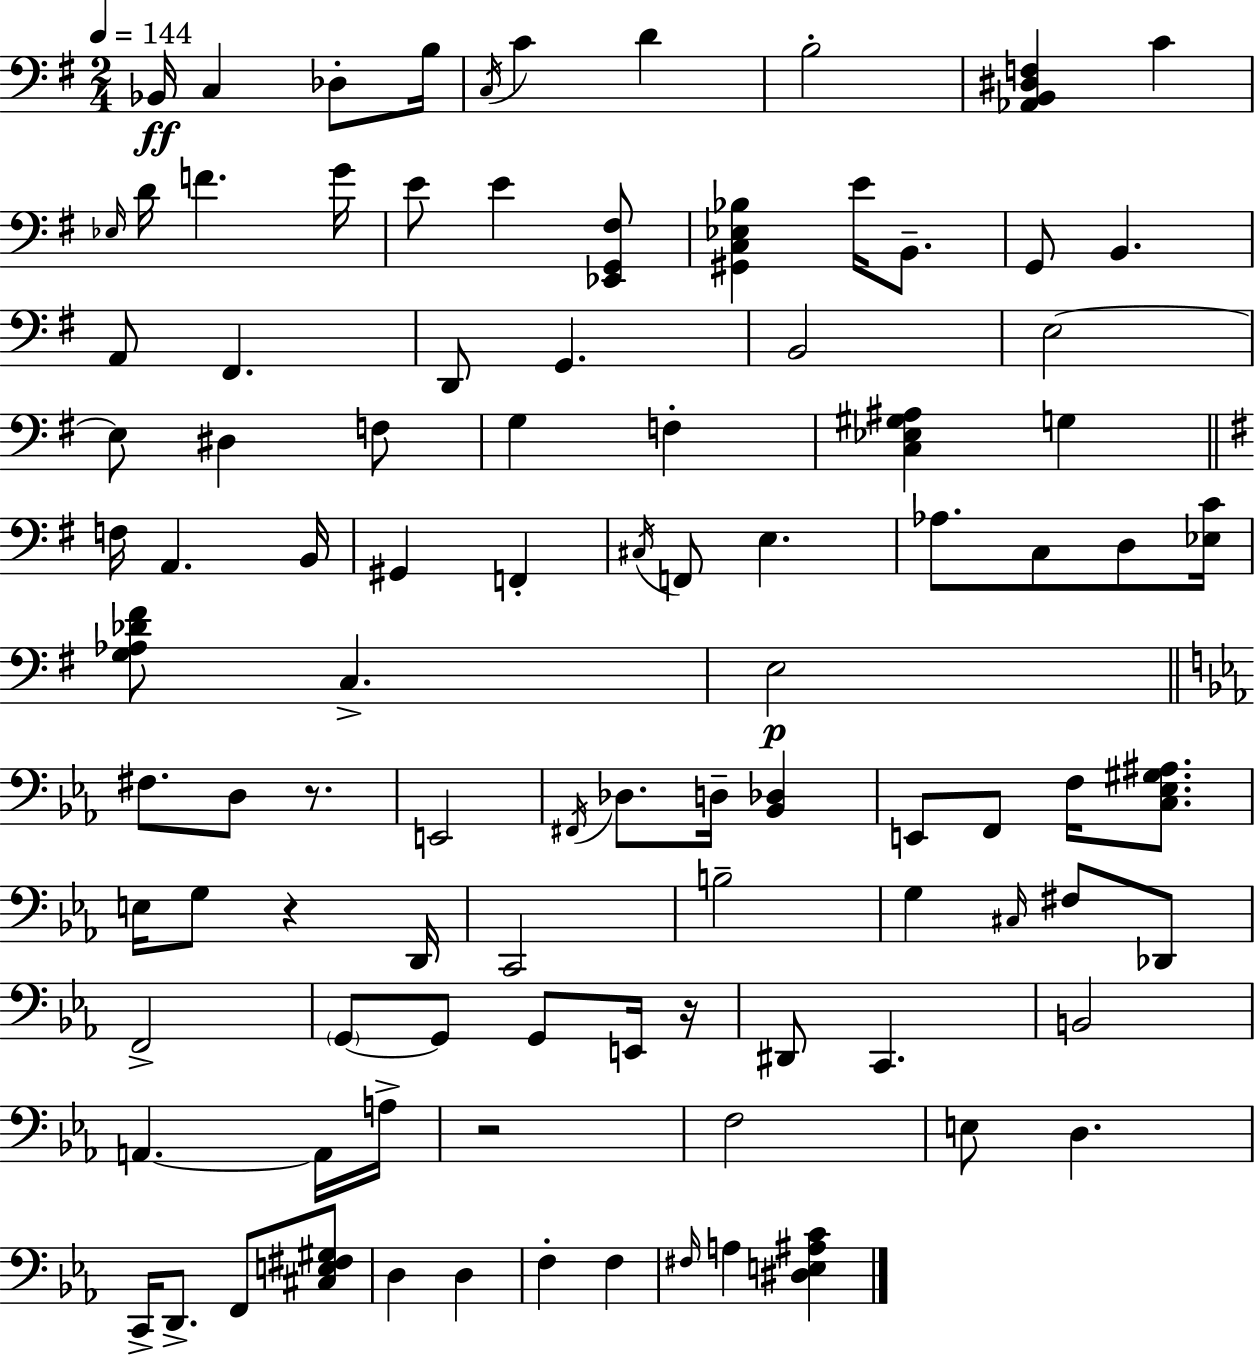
X:1
T:
M:2/4
L:1/8
Q:1/4=144
K:Em clef=bass
!ff!_B,,/2 C,2 ._D, =B,/2 | {/C,/2} C2 D2 | .B,4 | [_A,,B,,^D,=F,]2 C2 |
{_E,/2} D/2 =F3 G/2 | E E2 [_E,,G,,F,] | [^G,,C,_E,_B,]2 =E/2 !tenuto!=B,,3/2 | G,, B,,3 |
A,, F,,3 | D,, G,,3 | B,,4 | E,4- |
E, ^D,2 =F, | G,2 .=F,2 | [C,_E,^G,^A,]2 =G,2 ||
K:Em clef=bass
=F,/2 A,,3 B,,/2 | ^G,,2 .=F,,2 | {/^C,/2} =F,, E,3 | _A,3/2 C, D, [_E,C]/2 |
[G,_A,_DF] !accent!C,3 | !p!E,4 ||
K:Eb clef=bass
^F,3/2 D, z3/2 | =E,,4 | {/^F,,/2} _D,3/2 !tenuto!=D,/2 [B,,_D,]2 | =E,, F,, F,/2 [C,_E,^G,^A,]3/2 |
=E,/2 G, z2 D,,/2 | C,,4 | !tenuto!=B,4 | G,2 {^C,/2} ^F, _D,, |
!accent!F,,4 | G,,- G,, G,, =E,,/2 z/2 | ^D,, C,,3 | =B,,4 |
=A,,3- =A,,/2 !accent!=A,/2 | z4 | F,4 | =E, D,3 |
!accent!C,,/2 !accent!D,,3/2 F,, [^C,=E,^F,^G,] | D,2 D,2 | .F,2 F,2 | {^F,/2} =A,2 [^D,=E,^A,C]2 |]